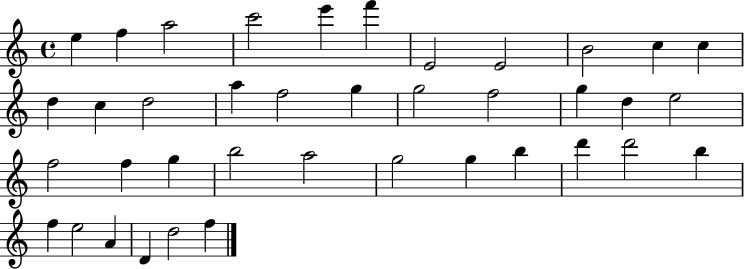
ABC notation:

X:1
T:
M:C
L:1/8
K:C
e2 f2 a4 | c'4 e'2 f'2 | E4 E4 | B4 c2 c2 |
d2 c2 d4 | a2 f4 g2 | g4 f4 | g2 d2 e4 |
f4 f2 g2 | b4 a4 | g4 g2 b2 | d'2 d'4 b2 |
f2 e4 A2 | D2 d4 f2 |]